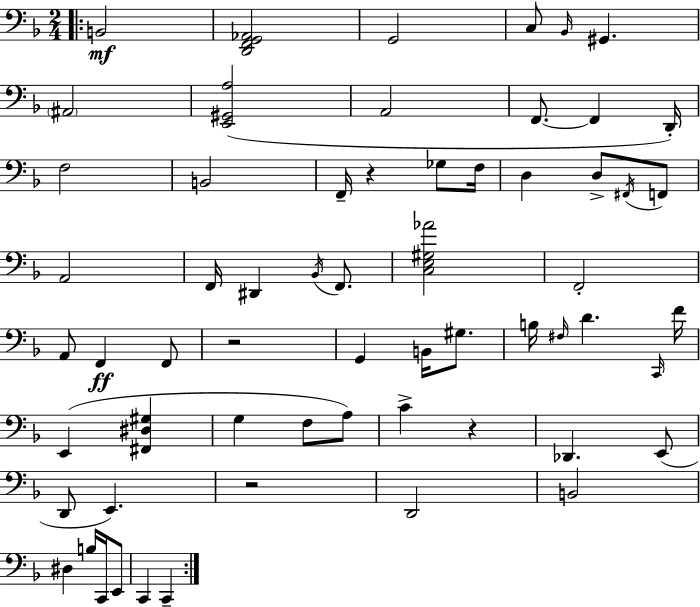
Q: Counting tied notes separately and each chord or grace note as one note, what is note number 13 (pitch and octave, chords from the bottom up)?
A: F3